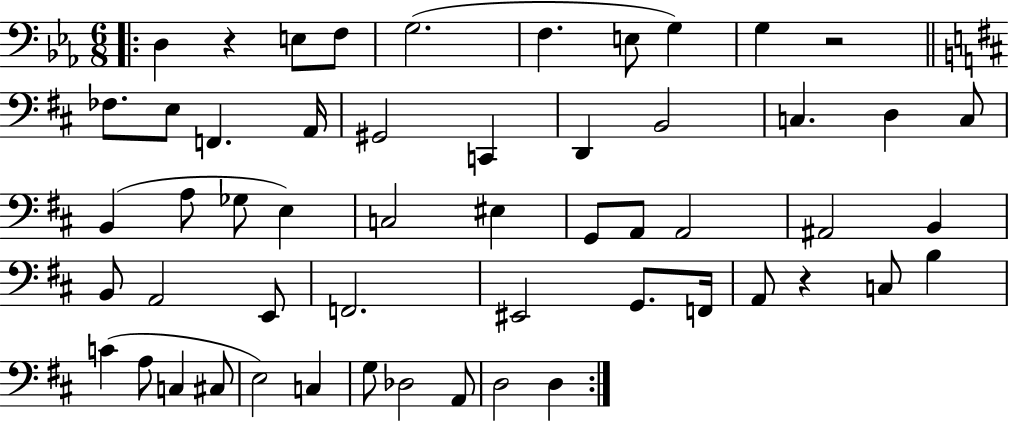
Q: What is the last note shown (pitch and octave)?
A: D3